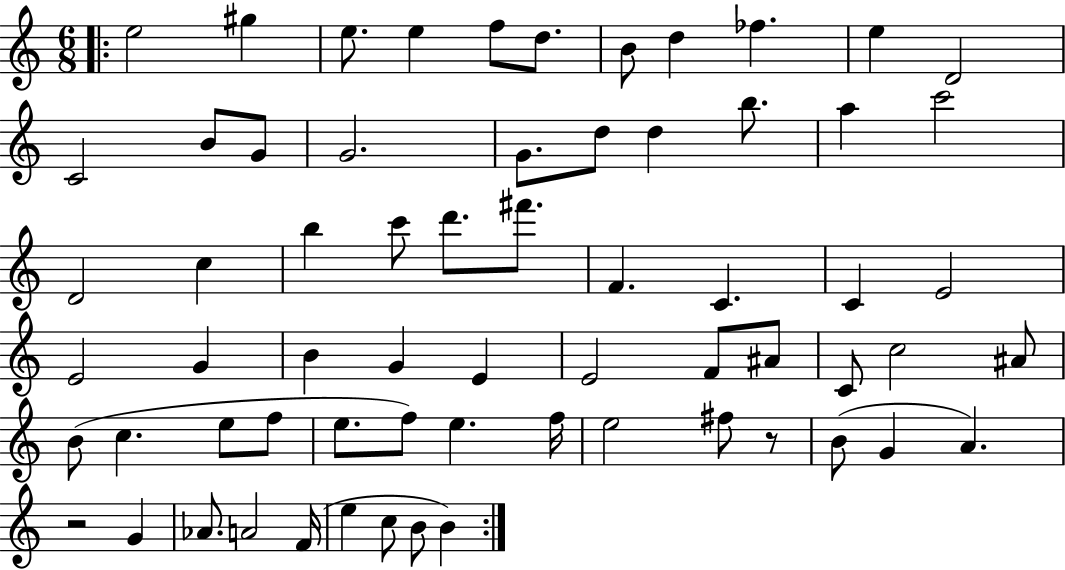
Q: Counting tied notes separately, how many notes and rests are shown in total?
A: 65